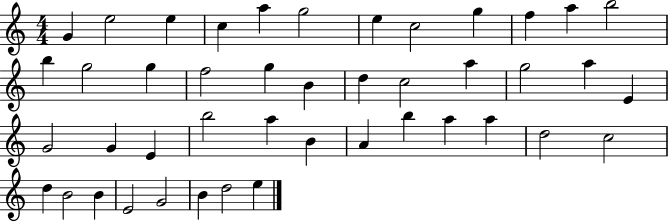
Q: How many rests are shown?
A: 0